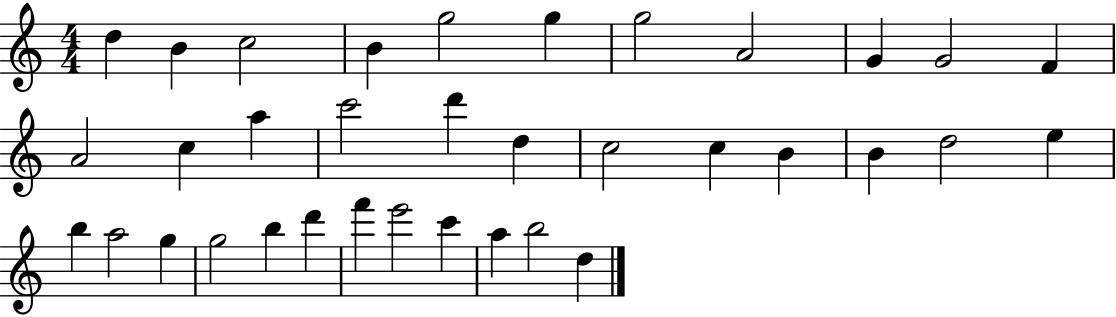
{
  \clef treble
  \numericTimeSignature
  \time 4/4
  \key c \major
  d''4 b'4 c''2 | b'4 g''2 g''4 | g''2 a'2 | g'4 g'2 f'4 | \break a'2 c''4 a''4 | c'''2 d'''4 d''4 | c''2 c''4 b'4 | b'4 d''2 e''4 | \break b''4 a''2 g''4 | g''2 b''4 d'''4 | f'''4 e'''2 c'''4 | a''4 b''2 d''4 | \break \bar "|."
}